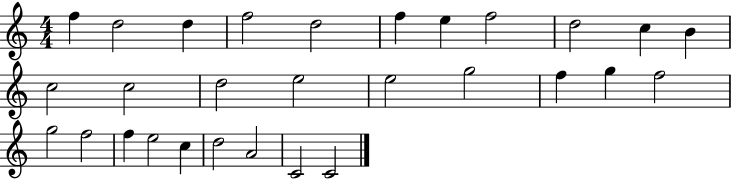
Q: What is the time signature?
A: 4/4